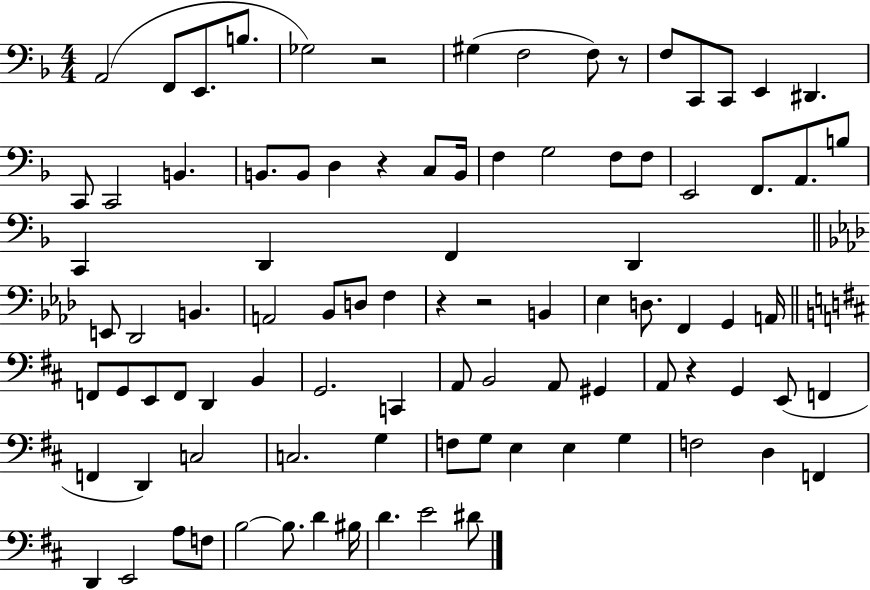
{
  \clef bass
  \numericTimeSignature
  \time 4/4
  \key f \major
  a,2( f,8 e,8. b8. | ges2) r2 | gis4( f2 f8) r8 | f8 c,8 c,8 e,4 dis,4. | \break c,8 c,2 b,4. | b,8. b,8 d4 r4 c8 b,16 | f4 g2 f8 f8 | e,2 f,8. a,8. b8 | \break c,4 d,4 f,4 d,4 | \bar "||" \break \key aes \major e,8 des,2 b,4. | a,2 bes,8 d8 f4 | r4 r2 b,4 | ees4 d8. f,4 g,4 a,16 | \break \bar "||" \break \key b \minor f,8 g,8 e,8 f,8 d,4 b,4 | g,2. c,4 | a,8 b,2 a,8 gis,4 | a,8 r4 g,4 e,8( f,4 | \break f,4 d,4) c2 | c2. g4 | f8 g8 e4 e4 g4 | f2 d4 f,4 | \break d,4 e,2 a8 f8 | b2~ b8. d'4 bis16 | d'4. e'2 dis'8 | \bar "|."
}